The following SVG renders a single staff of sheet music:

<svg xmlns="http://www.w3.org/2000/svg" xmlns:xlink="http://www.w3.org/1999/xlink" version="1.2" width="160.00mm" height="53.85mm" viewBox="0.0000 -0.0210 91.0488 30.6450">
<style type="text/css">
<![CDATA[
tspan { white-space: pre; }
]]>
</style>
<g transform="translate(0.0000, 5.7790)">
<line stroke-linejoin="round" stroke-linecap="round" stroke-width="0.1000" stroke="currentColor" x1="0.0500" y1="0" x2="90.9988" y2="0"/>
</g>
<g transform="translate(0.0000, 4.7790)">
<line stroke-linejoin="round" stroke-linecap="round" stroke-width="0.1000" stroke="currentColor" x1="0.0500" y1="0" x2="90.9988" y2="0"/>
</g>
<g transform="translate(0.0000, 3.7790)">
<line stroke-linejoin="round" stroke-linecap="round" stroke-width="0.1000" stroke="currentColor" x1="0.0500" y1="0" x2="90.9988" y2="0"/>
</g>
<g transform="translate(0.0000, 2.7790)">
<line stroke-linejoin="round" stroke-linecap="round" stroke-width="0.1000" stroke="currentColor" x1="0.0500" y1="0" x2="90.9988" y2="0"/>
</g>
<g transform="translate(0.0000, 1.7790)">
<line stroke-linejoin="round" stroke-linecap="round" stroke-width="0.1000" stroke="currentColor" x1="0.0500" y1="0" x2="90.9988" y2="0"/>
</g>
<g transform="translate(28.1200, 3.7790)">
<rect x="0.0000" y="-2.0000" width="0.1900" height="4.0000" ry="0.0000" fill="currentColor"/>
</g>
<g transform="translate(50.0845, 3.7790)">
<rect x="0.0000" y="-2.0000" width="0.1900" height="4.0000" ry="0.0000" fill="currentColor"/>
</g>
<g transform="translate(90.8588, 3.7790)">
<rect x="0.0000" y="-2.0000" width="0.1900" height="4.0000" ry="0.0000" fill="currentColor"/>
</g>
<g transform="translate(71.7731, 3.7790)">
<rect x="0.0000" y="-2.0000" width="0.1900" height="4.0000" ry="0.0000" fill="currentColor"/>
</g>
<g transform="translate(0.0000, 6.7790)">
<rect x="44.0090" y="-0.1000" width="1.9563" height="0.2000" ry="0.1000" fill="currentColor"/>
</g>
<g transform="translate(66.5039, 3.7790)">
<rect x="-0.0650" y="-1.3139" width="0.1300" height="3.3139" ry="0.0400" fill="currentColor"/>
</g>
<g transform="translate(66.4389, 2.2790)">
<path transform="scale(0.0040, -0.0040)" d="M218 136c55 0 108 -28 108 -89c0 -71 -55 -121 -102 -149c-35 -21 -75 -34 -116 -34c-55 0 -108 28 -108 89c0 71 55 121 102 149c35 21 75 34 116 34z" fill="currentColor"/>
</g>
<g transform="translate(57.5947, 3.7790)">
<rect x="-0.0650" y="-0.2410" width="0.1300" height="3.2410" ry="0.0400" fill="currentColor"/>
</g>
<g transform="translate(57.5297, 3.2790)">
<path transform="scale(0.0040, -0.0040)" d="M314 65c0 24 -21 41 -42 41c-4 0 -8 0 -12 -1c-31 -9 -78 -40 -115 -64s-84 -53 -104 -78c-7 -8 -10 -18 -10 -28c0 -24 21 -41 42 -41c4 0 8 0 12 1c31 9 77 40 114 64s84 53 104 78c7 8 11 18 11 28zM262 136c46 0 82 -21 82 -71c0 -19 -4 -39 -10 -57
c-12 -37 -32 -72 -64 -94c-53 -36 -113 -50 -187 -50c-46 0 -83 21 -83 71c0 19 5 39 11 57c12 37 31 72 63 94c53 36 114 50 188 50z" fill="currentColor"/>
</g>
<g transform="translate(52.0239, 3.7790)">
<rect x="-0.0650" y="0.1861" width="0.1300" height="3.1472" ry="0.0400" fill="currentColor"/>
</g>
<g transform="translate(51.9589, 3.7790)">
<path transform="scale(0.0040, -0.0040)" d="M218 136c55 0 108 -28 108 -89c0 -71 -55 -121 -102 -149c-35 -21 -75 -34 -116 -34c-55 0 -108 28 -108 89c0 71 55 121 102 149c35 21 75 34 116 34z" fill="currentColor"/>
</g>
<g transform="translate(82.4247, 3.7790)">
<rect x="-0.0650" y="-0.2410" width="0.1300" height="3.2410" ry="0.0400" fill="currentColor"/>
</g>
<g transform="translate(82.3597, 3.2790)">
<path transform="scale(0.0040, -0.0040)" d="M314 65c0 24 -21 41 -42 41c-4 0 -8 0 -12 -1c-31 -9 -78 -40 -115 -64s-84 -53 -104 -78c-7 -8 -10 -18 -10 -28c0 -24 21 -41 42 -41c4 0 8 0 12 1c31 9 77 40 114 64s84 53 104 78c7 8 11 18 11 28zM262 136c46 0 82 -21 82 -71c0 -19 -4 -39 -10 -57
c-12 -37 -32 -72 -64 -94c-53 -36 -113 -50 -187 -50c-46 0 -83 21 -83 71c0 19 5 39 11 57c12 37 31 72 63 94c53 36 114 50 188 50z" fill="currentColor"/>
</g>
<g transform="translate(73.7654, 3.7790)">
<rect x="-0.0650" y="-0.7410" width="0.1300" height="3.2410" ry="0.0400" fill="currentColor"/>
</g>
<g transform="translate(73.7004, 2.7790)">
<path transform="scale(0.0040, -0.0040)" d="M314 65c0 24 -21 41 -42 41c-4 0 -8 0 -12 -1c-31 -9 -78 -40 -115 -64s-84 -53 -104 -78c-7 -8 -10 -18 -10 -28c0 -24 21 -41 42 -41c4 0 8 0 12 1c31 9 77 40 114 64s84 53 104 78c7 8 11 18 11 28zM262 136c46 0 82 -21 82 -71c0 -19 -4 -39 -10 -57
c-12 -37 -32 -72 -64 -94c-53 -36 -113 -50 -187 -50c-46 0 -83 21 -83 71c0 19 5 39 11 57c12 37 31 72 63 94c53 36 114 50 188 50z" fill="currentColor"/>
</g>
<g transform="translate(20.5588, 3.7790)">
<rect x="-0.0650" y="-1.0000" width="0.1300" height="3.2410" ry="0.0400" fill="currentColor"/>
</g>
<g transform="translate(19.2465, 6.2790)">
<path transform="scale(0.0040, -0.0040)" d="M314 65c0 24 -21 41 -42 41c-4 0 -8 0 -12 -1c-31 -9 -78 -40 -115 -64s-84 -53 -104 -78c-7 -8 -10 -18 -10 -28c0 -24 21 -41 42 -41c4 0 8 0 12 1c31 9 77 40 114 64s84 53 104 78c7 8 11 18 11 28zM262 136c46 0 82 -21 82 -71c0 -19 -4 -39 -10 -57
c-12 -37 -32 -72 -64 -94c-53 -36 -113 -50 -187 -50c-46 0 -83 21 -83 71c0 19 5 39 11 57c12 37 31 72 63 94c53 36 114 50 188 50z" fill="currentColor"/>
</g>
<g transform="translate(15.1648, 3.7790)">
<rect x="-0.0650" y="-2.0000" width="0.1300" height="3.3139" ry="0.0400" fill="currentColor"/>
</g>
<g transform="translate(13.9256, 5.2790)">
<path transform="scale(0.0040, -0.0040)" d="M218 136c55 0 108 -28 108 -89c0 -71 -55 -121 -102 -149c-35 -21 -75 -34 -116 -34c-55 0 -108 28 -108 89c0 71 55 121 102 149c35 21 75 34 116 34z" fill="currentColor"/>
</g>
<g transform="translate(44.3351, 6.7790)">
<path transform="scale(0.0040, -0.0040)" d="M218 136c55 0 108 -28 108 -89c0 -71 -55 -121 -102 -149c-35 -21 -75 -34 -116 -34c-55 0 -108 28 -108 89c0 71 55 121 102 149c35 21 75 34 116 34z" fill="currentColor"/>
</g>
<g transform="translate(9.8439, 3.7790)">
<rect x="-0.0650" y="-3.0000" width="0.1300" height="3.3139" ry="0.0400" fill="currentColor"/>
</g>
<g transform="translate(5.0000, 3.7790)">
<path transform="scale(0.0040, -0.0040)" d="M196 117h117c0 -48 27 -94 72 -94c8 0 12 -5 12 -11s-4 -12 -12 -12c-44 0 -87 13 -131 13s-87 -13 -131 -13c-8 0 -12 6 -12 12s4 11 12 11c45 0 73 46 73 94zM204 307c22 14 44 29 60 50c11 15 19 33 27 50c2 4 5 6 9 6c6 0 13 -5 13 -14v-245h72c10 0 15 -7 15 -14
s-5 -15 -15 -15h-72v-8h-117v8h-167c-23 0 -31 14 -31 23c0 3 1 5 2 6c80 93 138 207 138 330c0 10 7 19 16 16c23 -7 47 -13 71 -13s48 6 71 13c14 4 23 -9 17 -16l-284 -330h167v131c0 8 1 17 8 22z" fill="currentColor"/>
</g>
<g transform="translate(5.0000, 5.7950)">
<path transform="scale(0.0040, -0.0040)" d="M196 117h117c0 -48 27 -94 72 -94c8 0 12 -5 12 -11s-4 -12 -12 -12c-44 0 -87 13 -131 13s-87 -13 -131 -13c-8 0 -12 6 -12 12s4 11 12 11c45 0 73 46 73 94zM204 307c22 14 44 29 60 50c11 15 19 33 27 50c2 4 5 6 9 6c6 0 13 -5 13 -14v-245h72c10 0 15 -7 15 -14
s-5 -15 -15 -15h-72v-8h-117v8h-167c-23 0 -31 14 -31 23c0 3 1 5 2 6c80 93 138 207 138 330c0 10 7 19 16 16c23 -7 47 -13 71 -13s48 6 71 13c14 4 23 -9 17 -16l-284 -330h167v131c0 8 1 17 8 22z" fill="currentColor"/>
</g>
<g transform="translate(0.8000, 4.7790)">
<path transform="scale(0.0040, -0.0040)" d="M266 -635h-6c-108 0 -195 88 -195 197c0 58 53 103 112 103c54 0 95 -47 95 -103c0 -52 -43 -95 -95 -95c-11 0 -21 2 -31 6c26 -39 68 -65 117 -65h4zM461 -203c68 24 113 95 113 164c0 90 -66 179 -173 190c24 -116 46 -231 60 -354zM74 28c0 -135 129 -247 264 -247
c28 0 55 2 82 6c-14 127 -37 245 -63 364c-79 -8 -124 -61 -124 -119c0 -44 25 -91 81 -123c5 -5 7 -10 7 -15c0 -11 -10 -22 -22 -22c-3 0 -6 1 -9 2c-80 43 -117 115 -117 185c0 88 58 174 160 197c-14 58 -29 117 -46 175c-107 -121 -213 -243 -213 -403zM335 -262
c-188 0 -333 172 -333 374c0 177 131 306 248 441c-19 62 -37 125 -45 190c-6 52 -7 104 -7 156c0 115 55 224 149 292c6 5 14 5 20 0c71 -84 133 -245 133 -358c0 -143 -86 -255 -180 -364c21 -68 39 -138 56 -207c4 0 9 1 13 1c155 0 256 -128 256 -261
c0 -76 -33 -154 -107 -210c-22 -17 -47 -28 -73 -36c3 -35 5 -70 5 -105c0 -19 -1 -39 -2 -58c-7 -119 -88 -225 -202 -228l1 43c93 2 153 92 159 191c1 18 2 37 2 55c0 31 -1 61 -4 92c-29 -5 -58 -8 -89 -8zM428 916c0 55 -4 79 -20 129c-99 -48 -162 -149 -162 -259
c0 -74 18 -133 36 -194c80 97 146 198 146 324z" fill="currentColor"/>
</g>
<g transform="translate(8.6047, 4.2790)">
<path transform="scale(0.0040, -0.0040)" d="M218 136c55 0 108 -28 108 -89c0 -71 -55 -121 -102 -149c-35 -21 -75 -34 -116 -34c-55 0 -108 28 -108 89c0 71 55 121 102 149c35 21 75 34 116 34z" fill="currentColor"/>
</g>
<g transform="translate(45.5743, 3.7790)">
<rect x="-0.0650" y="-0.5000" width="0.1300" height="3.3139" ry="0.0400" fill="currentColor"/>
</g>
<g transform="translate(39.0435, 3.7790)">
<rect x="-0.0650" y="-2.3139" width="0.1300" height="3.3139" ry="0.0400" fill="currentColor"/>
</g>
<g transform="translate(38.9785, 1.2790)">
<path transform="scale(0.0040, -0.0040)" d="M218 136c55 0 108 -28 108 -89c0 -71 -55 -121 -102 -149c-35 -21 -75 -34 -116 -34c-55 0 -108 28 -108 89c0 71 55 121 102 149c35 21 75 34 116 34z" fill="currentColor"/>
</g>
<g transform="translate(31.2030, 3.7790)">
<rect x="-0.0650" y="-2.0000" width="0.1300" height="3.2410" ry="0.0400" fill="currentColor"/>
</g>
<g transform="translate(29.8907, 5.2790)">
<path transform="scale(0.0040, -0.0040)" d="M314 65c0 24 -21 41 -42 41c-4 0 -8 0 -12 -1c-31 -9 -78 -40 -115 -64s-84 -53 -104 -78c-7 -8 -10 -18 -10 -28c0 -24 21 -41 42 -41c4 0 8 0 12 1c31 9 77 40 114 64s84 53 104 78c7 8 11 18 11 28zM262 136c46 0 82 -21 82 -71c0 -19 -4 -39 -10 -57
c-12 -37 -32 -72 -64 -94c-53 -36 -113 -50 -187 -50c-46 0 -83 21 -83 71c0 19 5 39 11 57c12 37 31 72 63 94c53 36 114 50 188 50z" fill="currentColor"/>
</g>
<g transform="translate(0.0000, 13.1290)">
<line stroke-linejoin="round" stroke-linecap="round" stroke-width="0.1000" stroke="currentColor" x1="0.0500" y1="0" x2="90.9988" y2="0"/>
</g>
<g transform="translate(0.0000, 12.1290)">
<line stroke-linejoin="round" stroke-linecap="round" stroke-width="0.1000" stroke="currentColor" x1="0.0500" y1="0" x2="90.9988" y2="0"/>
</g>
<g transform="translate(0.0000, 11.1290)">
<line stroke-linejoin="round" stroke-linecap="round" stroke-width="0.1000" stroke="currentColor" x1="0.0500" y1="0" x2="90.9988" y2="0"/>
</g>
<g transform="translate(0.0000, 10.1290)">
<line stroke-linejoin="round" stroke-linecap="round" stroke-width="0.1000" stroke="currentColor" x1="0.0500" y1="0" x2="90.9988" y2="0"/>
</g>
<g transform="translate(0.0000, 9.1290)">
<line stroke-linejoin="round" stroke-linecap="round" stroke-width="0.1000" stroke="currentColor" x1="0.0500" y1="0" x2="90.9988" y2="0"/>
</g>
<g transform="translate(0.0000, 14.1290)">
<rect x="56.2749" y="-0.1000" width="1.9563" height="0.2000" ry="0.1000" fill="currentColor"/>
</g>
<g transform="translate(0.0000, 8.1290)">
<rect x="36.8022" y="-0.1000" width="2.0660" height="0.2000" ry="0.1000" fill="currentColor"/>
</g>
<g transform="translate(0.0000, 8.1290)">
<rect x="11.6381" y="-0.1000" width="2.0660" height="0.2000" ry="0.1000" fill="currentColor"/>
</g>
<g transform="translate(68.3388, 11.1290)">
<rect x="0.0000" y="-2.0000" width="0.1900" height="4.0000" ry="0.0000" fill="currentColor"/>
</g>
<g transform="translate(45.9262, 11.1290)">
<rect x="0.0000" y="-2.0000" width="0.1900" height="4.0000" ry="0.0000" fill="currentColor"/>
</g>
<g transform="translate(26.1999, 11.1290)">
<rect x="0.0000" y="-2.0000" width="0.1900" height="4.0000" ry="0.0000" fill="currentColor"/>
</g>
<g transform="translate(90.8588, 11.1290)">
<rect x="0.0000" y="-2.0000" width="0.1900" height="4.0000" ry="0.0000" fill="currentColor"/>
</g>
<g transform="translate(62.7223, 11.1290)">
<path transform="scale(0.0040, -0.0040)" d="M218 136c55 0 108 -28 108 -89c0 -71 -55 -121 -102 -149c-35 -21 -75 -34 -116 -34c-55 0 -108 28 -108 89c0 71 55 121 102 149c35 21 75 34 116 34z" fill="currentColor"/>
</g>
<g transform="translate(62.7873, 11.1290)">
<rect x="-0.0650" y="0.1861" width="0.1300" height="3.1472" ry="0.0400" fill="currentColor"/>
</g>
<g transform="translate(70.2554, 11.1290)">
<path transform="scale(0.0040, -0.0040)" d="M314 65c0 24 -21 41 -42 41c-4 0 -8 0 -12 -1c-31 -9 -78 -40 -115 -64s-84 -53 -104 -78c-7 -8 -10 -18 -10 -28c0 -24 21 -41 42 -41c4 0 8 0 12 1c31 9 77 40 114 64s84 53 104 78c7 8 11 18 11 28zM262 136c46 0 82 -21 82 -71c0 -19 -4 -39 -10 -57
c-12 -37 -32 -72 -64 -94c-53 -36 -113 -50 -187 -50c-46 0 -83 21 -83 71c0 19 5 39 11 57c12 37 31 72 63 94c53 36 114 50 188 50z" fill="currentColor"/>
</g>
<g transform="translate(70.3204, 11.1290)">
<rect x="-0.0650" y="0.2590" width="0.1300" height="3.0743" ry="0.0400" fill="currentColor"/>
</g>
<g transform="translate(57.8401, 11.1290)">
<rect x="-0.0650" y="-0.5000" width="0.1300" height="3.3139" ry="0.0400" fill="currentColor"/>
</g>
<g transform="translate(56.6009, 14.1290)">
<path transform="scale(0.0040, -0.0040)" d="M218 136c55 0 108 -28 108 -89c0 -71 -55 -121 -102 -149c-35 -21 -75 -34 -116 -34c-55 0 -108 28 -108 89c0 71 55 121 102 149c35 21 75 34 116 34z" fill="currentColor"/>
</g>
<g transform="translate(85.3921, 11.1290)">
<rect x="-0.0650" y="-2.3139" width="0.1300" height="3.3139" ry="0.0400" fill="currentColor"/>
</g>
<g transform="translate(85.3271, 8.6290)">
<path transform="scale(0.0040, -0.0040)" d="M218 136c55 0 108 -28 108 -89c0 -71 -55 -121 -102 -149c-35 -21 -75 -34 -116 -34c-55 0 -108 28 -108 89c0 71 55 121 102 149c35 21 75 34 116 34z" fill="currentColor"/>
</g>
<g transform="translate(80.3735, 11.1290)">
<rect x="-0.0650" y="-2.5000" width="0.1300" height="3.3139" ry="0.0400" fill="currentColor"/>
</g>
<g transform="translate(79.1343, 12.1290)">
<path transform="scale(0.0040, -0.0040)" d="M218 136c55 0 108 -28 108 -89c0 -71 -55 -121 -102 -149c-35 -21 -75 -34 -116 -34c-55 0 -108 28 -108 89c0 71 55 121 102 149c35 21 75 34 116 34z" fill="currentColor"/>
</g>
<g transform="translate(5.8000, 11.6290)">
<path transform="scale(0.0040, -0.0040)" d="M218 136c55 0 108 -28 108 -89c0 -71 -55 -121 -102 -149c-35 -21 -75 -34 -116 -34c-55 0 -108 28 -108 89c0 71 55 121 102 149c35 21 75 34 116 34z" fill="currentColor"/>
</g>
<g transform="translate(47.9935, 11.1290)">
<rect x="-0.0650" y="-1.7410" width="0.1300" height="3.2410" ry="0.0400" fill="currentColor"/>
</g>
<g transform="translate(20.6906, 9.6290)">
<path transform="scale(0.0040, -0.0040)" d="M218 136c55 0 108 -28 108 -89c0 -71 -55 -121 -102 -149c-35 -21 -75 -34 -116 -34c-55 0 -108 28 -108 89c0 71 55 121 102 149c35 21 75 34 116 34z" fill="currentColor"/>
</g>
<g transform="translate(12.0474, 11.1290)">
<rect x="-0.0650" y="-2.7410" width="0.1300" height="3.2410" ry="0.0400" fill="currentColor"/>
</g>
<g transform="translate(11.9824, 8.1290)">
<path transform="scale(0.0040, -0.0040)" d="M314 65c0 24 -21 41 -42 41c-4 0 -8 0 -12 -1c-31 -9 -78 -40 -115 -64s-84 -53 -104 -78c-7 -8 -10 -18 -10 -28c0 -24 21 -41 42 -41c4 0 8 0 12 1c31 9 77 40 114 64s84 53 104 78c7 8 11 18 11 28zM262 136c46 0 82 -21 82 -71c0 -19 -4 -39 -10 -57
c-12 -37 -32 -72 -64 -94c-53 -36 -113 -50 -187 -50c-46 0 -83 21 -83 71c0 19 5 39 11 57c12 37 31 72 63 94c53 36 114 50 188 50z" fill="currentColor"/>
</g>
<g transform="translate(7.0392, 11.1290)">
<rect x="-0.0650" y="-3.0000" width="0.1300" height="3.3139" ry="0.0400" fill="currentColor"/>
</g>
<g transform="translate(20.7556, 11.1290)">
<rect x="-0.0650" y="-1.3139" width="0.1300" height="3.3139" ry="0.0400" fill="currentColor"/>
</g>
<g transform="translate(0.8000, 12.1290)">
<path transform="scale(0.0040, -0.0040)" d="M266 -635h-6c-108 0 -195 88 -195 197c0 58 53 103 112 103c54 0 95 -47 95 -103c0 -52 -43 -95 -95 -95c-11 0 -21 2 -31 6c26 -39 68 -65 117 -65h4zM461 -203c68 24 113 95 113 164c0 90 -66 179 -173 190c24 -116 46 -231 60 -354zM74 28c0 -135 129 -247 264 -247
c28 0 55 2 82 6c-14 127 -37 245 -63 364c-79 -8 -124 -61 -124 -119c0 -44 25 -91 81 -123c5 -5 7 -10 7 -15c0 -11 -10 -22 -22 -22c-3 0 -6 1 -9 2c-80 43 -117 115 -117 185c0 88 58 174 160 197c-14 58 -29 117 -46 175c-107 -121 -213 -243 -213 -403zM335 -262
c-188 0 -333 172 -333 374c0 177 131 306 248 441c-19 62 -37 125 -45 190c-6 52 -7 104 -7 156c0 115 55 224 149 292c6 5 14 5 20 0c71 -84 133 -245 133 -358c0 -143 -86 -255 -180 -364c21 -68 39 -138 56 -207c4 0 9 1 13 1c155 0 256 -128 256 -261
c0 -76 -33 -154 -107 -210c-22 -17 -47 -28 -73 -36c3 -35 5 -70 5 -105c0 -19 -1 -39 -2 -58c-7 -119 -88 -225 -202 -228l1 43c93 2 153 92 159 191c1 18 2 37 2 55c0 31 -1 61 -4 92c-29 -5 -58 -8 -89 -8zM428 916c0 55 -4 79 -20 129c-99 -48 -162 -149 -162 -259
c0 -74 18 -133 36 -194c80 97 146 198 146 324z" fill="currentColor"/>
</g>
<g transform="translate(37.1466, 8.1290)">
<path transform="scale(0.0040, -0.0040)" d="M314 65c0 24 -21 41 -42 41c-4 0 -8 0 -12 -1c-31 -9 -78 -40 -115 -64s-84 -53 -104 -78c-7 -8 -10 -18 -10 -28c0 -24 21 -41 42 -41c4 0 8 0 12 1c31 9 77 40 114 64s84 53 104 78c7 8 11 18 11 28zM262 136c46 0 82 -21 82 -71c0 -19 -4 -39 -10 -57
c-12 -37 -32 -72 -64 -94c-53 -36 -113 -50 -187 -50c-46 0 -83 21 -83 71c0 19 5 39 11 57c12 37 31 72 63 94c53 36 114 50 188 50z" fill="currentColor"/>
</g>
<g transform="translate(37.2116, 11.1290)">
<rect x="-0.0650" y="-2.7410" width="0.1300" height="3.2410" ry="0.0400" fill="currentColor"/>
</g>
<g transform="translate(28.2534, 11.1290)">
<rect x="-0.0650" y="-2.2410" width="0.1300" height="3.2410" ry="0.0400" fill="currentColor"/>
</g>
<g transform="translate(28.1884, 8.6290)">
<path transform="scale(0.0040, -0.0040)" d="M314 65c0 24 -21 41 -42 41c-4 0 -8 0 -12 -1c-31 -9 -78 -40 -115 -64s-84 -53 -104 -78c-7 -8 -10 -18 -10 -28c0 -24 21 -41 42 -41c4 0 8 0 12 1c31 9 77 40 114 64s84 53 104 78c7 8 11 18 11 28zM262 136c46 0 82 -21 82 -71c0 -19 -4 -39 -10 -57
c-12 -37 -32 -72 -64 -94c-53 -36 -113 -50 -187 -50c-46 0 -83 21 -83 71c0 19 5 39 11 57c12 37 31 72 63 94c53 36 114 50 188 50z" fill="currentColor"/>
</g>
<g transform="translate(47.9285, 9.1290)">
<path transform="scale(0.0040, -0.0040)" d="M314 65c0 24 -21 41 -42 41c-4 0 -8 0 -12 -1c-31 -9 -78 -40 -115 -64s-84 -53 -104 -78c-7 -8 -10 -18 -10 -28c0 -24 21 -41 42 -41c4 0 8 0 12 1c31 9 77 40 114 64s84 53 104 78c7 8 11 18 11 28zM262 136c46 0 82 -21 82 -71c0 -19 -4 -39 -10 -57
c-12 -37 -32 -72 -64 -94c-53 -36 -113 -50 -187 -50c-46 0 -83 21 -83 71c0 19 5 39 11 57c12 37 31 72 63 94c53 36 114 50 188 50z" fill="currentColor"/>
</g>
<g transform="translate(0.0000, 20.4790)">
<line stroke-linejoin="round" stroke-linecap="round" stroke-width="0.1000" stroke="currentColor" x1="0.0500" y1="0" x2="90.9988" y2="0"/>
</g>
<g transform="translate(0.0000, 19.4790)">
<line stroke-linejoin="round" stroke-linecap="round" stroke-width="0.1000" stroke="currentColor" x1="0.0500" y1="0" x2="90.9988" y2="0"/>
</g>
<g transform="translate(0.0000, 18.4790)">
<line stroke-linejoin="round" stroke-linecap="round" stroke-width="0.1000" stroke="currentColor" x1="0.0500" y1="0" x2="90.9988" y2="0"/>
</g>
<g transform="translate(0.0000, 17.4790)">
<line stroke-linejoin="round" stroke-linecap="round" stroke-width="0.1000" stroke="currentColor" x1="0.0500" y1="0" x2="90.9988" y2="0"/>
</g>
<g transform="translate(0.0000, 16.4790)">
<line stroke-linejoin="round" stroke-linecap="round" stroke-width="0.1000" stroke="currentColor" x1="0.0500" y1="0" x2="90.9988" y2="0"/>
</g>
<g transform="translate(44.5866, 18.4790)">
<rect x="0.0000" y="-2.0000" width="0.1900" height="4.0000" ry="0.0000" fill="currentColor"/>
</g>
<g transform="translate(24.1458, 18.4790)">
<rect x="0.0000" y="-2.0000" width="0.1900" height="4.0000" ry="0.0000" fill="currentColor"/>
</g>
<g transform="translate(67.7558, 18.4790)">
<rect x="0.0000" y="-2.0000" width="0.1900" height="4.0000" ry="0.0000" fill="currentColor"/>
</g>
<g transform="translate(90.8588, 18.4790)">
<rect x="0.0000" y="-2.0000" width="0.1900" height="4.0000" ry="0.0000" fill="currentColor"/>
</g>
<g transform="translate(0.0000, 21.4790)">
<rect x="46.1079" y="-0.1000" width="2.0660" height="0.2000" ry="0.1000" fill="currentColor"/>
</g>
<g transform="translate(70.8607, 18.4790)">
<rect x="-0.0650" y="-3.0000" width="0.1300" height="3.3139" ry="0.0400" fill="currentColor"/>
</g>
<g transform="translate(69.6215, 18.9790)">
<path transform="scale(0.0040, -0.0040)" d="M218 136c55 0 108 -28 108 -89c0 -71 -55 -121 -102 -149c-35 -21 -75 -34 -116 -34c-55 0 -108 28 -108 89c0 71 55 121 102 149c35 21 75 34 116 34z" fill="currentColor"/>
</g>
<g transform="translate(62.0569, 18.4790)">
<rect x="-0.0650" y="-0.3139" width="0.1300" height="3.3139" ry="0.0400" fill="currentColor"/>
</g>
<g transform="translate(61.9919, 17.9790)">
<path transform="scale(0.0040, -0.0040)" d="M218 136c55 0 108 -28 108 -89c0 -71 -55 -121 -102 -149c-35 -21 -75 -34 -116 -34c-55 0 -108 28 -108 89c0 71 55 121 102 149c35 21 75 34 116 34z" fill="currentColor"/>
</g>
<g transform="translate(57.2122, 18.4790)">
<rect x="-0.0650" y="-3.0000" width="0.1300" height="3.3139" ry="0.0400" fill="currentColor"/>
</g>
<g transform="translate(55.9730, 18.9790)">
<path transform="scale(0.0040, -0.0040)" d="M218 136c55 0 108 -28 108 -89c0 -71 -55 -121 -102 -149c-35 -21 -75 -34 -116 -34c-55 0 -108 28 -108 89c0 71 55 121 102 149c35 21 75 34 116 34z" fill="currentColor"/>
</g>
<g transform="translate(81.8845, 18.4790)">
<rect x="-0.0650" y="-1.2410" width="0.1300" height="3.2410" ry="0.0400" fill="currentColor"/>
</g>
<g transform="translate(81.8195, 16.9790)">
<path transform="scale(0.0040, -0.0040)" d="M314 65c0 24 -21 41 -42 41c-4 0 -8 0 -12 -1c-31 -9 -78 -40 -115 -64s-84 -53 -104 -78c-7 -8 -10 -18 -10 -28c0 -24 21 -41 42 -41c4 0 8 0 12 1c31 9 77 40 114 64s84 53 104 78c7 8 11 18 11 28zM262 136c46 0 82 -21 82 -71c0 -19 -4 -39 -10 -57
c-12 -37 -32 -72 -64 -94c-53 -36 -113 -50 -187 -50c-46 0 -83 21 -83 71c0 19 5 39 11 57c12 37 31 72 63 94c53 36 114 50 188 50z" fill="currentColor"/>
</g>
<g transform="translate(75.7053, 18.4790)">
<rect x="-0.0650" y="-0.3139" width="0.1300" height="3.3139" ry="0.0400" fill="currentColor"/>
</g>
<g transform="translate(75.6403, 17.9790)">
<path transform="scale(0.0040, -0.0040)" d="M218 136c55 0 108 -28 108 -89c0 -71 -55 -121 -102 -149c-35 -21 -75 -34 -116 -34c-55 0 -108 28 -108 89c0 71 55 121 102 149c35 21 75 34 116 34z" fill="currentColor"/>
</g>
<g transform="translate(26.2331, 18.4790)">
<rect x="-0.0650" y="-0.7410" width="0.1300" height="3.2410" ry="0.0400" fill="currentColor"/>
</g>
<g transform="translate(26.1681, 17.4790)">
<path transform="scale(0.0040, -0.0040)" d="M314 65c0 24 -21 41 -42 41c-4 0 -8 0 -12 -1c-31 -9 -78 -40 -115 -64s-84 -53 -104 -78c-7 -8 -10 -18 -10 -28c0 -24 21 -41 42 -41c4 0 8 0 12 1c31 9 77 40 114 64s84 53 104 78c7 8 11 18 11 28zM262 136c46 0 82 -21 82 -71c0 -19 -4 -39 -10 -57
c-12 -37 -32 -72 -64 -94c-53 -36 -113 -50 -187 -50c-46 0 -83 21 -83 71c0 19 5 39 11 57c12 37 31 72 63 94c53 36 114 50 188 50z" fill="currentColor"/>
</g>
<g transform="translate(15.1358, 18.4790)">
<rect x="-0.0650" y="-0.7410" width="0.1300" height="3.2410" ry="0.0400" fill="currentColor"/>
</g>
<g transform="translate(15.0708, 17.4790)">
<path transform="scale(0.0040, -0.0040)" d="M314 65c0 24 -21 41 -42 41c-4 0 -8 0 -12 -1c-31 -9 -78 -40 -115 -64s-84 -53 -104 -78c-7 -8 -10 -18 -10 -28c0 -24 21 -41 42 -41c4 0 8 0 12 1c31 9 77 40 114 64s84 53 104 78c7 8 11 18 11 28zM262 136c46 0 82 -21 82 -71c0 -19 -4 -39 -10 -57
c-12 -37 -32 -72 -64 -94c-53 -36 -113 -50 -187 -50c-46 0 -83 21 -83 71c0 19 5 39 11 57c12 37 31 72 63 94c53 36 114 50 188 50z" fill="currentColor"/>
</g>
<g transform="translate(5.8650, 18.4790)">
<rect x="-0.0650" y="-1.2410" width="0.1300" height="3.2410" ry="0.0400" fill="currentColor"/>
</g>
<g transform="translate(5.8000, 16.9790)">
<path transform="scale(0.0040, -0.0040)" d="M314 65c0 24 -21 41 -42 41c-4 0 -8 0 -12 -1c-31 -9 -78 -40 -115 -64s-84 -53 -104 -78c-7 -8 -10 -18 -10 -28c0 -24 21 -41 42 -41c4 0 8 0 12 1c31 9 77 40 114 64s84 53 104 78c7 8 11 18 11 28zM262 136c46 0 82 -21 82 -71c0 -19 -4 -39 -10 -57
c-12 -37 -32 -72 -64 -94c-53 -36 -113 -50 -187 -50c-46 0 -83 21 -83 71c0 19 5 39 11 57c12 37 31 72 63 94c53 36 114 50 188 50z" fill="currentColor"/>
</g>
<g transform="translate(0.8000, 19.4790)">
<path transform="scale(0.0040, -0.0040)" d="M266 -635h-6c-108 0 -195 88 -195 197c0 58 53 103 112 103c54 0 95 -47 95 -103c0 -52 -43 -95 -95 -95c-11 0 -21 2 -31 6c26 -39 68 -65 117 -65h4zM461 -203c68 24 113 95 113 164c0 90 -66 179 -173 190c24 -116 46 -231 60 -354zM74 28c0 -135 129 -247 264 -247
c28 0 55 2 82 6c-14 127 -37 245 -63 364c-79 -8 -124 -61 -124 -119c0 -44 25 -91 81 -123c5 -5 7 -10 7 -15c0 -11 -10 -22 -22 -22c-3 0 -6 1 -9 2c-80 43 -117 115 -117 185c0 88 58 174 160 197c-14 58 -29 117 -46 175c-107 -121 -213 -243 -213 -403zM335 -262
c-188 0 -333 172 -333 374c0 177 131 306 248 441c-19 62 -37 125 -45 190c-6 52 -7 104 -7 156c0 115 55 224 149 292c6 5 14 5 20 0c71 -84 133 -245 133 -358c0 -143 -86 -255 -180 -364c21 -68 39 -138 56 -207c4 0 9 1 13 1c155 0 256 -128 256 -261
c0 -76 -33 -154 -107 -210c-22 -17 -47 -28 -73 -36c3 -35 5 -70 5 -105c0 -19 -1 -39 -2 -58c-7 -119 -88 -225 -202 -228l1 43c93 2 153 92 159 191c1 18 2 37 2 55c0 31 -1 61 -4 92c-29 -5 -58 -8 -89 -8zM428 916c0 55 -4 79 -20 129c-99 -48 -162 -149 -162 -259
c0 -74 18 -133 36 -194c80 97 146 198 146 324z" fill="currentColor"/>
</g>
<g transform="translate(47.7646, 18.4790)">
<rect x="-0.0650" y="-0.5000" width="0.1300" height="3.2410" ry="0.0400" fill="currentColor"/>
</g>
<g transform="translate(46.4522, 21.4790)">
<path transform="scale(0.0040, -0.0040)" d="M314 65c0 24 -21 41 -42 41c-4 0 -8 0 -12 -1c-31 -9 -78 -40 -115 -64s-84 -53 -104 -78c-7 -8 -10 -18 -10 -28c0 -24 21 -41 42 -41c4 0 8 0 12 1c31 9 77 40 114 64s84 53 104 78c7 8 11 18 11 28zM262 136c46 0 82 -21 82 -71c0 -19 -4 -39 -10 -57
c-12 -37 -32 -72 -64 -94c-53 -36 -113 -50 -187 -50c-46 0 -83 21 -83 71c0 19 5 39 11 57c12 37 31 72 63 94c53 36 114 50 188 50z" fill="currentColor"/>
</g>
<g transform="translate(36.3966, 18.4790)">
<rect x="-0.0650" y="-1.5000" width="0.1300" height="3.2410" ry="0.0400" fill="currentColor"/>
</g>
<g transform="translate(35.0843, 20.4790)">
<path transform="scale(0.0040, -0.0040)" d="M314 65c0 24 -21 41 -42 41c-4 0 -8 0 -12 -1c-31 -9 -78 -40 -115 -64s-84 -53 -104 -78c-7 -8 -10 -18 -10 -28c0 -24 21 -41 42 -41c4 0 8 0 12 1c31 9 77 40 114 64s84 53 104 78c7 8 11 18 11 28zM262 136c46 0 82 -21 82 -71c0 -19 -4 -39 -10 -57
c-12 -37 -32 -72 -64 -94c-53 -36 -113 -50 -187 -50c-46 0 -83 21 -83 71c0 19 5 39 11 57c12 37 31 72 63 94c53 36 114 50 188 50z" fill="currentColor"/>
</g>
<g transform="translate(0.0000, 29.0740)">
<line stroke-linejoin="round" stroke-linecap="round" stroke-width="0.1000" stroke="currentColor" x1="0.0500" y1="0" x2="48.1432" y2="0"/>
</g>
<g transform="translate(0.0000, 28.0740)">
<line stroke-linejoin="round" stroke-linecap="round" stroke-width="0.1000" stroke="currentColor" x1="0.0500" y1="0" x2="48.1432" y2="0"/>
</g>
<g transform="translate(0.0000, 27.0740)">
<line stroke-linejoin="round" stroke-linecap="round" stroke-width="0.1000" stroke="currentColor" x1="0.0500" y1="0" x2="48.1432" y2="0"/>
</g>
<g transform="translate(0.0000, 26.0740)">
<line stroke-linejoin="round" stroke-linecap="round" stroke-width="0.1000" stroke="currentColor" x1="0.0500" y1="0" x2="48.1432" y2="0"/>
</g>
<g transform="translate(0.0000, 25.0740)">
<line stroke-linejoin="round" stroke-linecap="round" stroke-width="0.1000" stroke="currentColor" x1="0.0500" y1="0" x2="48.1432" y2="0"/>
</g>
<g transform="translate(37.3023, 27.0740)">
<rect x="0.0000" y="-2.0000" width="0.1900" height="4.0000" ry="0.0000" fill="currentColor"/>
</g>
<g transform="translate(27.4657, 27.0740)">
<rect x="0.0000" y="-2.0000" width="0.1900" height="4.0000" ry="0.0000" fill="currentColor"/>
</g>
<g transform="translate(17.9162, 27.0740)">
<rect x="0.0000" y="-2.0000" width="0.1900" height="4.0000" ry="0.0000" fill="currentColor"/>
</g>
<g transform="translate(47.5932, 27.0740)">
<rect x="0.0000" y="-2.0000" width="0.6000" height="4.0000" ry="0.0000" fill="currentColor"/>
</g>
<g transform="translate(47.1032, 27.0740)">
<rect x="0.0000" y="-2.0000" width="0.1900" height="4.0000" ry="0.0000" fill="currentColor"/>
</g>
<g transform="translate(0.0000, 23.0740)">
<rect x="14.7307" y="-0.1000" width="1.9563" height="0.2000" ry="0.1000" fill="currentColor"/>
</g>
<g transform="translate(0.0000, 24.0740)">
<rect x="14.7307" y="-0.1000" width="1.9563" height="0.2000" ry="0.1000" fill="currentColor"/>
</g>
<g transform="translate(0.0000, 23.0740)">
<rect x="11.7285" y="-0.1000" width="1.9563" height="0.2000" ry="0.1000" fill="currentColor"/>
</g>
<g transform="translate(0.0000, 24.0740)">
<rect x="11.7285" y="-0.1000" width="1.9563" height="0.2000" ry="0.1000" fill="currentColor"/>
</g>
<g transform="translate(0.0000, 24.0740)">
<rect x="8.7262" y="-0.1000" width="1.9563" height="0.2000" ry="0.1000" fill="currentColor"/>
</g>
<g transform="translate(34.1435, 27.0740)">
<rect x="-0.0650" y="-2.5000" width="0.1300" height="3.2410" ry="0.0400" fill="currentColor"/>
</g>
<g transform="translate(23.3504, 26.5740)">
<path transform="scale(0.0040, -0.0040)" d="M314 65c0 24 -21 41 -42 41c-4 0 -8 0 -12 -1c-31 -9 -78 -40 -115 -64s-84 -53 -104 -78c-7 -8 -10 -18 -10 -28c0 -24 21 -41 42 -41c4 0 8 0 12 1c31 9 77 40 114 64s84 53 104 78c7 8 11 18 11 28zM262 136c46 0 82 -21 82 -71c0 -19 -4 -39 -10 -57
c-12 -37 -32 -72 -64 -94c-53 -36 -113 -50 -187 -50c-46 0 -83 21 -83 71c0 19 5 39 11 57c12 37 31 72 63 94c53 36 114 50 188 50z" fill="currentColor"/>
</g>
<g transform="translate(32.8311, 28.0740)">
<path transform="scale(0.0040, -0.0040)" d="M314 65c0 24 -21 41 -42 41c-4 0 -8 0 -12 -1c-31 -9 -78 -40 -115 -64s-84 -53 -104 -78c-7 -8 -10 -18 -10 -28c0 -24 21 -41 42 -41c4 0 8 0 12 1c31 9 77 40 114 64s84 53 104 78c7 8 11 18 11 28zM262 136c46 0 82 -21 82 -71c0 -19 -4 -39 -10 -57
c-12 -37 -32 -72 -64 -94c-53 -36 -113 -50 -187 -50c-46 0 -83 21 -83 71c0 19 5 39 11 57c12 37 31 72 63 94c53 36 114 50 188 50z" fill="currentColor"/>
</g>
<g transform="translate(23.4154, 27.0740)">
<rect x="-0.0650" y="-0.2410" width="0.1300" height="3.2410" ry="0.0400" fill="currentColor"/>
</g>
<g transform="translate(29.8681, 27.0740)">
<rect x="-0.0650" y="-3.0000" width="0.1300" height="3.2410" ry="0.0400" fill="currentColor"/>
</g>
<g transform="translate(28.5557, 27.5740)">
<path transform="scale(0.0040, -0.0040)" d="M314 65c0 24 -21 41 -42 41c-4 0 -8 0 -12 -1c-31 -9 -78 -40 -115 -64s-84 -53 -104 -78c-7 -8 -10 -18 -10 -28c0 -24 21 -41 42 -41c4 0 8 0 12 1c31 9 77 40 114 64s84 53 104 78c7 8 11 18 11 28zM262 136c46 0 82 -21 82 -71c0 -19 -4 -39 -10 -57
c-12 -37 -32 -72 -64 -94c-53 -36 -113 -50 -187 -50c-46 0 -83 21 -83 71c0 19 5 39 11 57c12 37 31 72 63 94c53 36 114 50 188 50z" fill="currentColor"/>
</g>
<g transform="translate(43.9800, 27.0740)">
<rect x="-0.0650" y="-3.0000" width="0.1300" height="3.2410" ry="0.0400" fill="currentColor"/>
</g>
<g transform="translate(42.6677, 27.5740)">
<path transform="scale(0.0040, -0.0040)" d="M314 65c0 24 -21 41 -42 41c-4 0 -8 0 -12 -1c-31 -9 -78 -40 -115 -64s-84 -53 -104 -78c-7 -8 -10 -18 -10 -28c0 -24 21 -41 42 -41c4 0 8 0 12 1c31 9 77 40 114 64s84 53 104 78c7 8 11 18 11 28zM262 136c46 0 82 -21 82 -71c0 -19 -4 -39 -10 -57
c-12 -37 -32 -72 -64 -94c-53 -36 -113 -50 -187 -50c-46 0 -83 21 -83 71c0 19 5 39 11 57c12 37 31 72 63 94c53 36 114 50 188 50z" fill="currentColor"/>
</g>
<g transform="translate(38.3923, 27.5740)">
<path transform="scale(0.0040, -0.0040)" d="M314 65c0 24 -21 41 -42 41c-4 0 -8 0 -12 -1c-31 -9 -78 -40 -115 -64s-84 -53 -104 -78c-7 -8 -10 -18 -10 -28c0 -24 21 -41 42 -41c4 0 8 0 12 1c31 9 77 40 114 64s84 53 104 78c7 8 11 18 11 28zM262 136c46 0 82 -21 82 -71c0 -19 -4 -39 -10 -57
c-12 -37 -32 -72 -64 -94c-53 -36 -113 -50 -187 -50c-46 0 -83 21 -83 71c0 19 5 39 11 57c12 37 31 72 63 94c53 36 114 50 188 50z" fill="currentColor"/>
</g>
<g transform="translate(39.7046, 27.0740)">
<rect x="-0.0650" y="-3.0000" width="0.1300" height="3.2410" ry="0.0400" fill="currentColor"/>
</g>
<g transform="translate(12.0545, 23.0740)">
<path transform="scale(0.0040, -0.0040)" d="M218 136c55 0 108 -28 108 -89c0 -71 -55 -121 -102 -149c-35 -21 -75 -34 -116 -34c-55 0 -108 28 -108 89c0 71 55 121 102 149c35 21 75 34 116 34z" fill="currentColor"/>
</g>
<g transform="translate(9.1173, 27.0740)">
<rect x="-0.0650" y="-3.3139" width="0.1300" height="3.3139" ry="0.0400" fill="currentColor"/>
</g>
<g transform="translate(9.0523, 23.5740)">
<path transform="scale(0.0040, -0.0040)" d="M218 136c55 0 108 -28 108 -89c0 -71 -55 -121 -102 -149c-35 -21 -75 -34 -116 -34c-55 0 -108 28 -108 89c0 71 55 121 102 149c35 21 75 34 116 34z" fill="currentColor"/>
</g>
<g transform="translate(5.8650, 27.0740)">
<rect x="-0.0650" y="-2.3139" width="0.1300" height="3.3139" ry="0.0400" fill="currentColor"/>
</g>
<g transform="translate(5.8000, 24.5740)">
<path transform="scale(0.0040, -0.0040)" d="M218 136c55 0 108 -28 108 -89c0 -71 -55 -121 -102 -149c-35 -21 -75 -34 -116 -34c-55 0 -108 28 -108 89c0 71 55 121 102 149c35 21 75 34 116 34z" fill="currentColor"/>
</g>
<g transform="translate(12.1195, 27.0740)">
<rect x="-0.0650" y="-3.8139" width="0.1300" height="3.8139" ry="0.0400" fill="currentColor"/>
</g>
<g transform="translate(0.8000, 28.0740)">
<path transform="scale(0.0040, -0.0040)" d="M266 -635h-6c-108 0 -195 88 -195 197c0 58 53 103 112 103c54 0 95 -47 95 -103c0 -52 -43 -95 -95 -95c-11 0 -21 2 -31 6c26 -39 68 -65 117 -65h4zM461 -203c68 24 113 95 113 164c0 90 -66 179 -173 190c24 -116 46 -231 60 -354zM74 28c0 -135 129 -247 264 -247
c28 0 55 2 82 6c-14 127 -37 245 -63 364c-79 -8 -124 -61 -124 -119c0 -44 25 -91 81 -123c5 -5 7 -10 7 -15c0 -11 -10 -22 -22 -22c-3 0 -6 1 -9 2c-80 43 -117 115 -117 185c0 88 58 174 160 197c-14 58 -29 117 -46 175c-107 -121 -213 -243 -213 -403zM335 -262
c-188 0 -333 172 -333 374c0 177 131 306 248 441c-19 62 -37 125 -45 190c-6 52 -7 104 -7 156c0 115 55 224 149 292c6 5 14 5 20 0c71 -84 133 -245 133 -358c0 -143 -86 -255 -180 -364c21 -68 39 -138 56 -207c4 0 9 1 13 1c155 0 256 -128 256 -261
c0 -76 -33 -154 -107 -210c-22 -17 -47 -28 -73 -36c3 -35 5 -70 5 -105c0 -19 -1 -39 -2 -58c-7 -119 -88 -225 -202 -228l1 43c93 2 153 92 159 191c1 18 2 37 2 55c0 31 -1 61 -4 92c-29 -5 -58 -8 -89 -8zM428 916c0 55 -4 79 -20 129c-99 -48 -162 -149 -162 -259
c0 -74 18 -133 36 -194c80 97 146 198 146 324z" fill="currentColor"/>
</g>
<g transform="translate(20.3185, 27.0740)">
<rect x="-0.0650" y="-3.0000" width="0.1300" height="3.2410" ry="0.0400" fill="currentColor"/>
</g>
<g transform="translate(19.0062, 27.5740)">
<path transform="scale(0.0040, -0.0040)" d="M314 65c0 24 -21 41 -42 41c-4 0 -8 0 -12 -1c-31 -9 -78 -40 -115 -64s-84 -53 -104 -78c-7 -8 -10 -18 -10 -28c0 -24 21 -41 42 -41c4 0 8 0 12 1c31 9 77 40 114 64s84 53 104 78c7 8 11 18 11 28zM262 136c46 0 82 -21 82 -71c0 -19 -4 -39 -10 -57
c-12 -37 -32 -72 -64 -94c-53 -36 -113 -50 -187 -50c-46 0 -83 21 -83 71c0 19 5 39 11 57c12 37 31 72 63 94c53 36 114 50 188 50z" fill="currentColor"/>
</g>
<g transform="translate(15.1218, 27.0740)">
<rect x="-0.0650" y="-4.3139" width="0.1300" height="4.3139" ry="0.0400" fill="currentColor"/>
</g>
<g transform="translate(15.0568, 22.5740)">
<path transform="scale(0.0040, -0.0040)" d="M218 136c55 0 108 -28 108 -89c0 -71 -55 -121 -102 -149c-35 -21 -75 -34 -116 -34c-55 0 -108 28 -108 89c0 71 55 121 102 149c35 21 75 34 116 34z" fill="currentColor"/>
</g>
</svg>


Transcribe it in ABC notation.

X:1
T:
M:4/4
L:1/8
K:C
A2 F2 D4 | F4 g2 C2 | B2 c4 e2 | d4 c4 |
A2 a4 e2 | g4 a4 | f4 C2 B2 | B4 G2 g2 |
e4 d4 | d4 E4 | C4 A2 c2 | A2 c2 e4 |
g2 b2 c'2 d'2 | A4 c4 | A4 G4 | A4 A4 |]